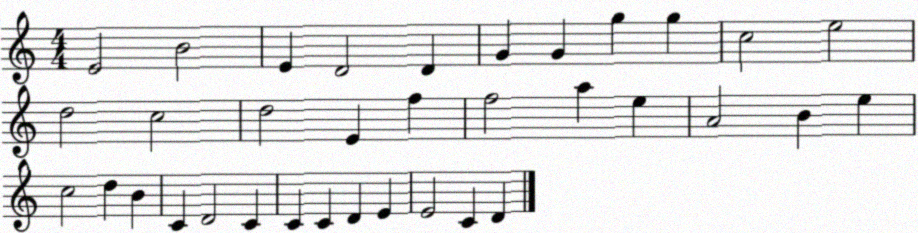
X:1
T:
M:4/4
L:1/8
K:C
E4 B4 | E2 D4 D2 | G2 G2 g2 g2 | c4 e4 |
d4 c4 | d4 E2 f2 | f4 a2 e2 | A4 B2 e2 |
c4 d2 B2 | C2 D4 C2 | C2 C2 D2 E2 | E4 C2 D2 |]